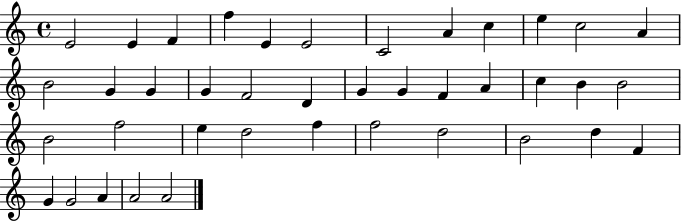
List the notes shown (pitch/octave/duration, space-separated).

E4/h E4/q F4/q F5/q E4/q E4/h C4/h A4/q C5/q E5/q C5/h A4/q B4/h G4/q G4/q G4/q F4/h D4/q G4/q G4/q F4/q A4/q C5/q B4/q B4/h B4/h F5/h E5/q D5/h F5/q F5/h D5/h B4/h D5/q F4/q G4/q G4/h A4/q A4/h A4/h